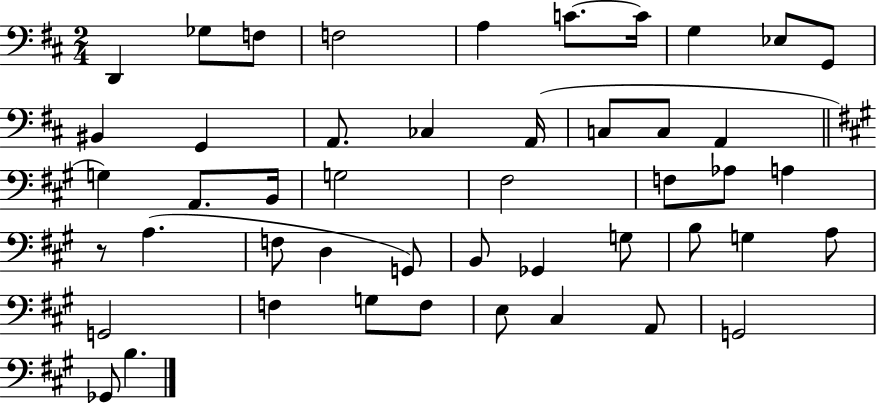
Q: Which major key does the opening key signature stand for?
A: D major